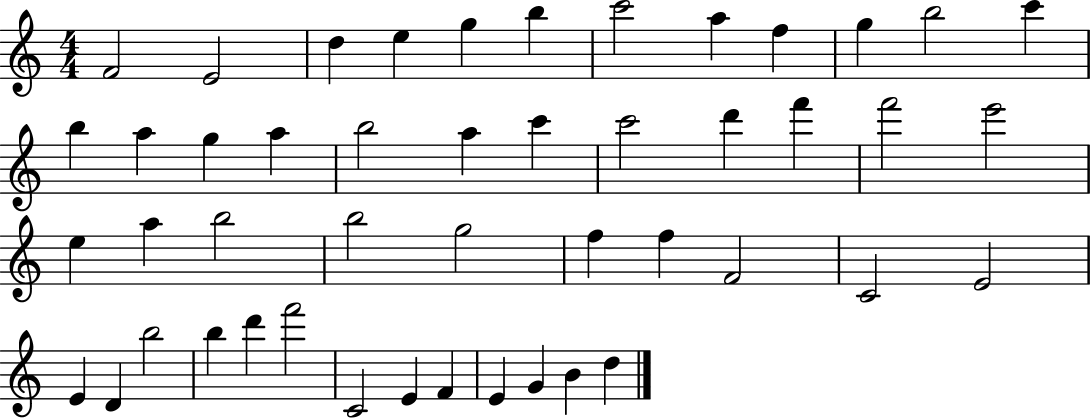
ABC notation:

X:1
T:
M:4/4
L:1/8
K:C
F4 E4 | d2 e2 g2 b2 | c'4 a2 f2 | g2 b4 c'2 |
b2 a2 g2 a2 | b4 a2 c'2 | c'4 d'2 f'2 | f'4 e'4 |
e2 a2 b4 | b4 g4 | f2 f2 F4 | C4 E4 |
E2 D2 b4 | b2 d'2 f'4 | C4 E2 F2 | E2 G2 B2 d2 |]